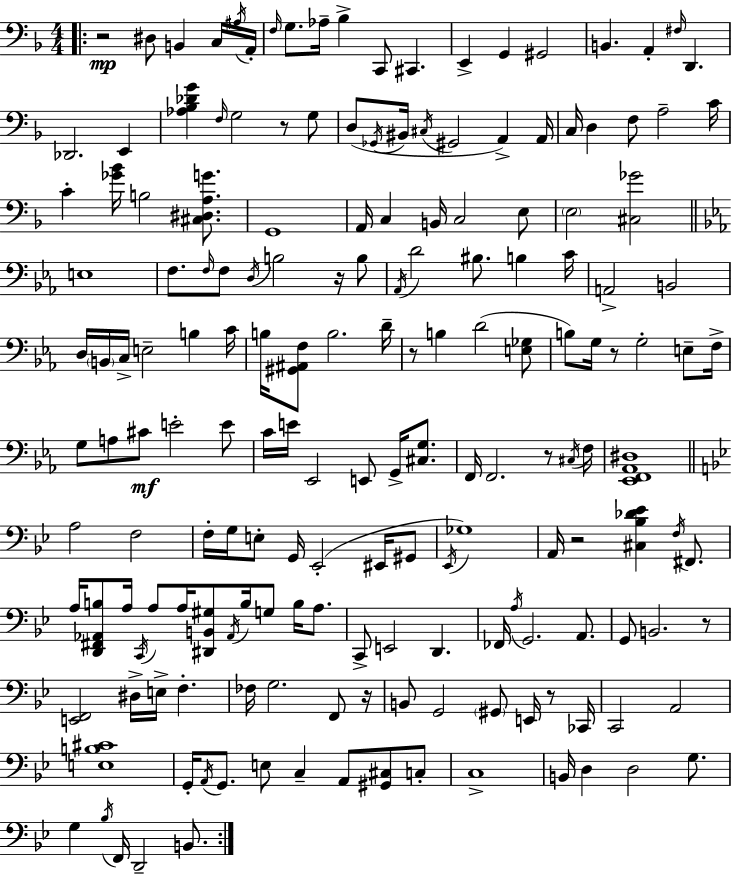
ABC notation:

X:1
T:
M:4/4
L:1/8
K:Dm clef=bass
|: !mp!z4 ^D, =B,,2 C,/2 {/^A,/2} .=A,,/2 | {F,/2} G,3/2 !tenuto!_A,/2 !accent!B,2 C,, ^C,,3 | !accent!E,,2 G,,2 ^G,,4 | =B,,3 .A,,2 {^F,/2} D,,3 |
_D,,6 E,,2 | [_A,B,_DG]2 {F,/2} G,4 z G, | (D, {/_G,,/2} ^B,,/2 {/^C,/2} ^G,,4 !accent!A,,2) A,,/2 | C,/2 D,2 F, !tenuto!A,4 C/2 |
.C2 [_GB]/2 =B,4 [^C,^D,A,=G]3/2 | G,,8 | A,,/2 C,2 =B,,/2 C,4 E, | E,4 [^C,_G]4 ||
K:Cm clef=bass
=E,8 | F,3/2 {F,/2} F, {/D,/2} =B,4 z/2 =B, | {/A,,/2} D4 ^B,3/2 =B,2 C/2 | !accent!=A,,4 =B,,4 |
D,/2 =B,,/2 !accent!C,/2 !tenuto!=E,4 =B,2 C/2 | =B,/2 [^G,,^A,,F,] =B,6 !tenuto!D/2 | z =B,2 (D4 [=E,_G,] | =B,) G,/2 z .G,4 !tenuto!=E, !accent!F,/2 |
G, =A, !mf!^C .=E4 =E | C/2 =E/2 _E,,4 =E,, !accent!G,,/2 [^C,G,]3/2 | F,,/2 F,,6 z {/^C,/2} F,/2 | [E,,F,,A,,^D,]8 ||
K:Bb clef=bass
A,4 F,4 | .F,/2 G,/2 .=E, G,,/2 (._E,,4 ^E,,/2 ^G,, | {/E,,/2} _G,8) | A,,/2 z4 [^C,B,_DE]2 {/F,/2} ^F,,3/2 |
A,/2 [D,,^F,,_A,,=B,] =A,/2 {/C,,/2} =A, =A,/2 [^D,,=B,,^G,] {/_A,,/2} =B,/2 =G, =B,/2 =A,3/2 | !accent!C,, =E,,4 D,,3 | _F,,/2 {/A,/2} G,,6 A,,3/2 | G,, =B,,6 z |
[=E,,F,,]4 !accent!^D,/2 !accent!=E,/2 .F,3 | _F,/2 G,6 =F,, z/2 | =B,, G,,4 ^G,, =E,,/2 z _C,,/2 | C,,4 A,,4 |
[=E,=B,^C]8 | .G,,/2 {/A,,/2} G,,3/2 =E, !tenuto!C,2 A,, [^G,,^C,] .=C, | !accent!C,8 | =B,,/2 D,2 D,4 G,3/2 |
G,2 {/B,/2} F,,/2 !tenuto!D,,4 =B,,3/2 :|